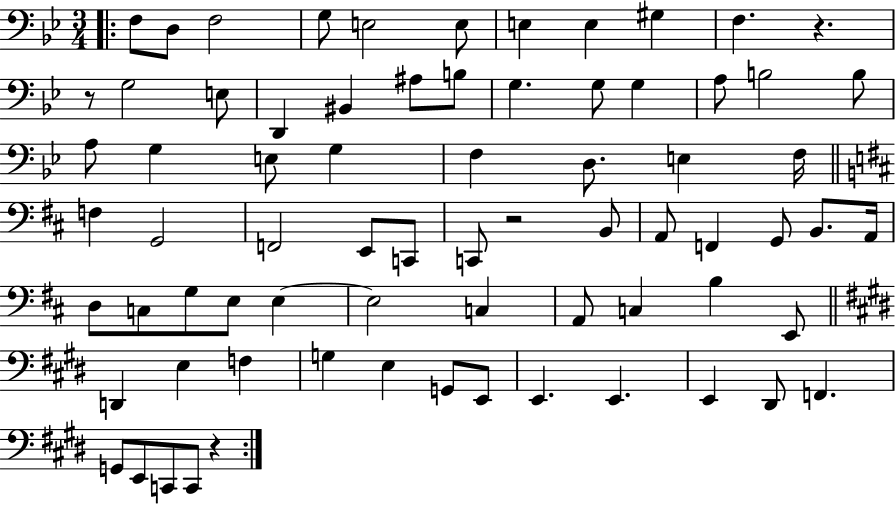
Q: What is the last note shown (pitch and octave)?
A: C2